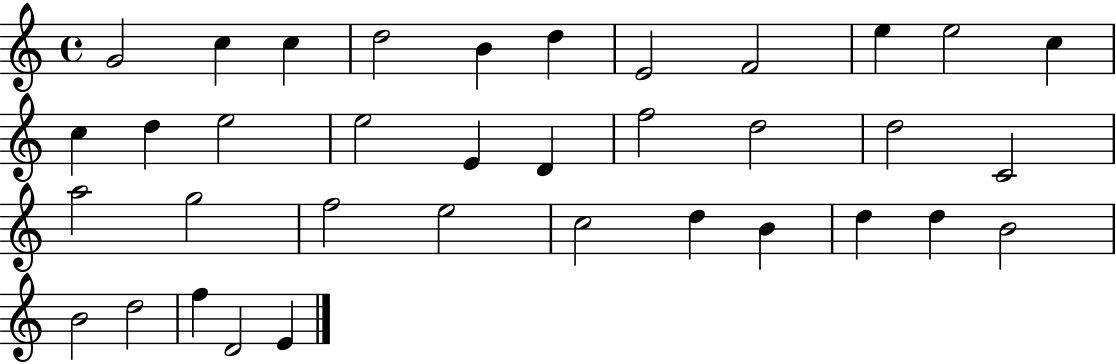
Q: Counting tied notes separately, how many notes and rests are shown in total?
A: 36